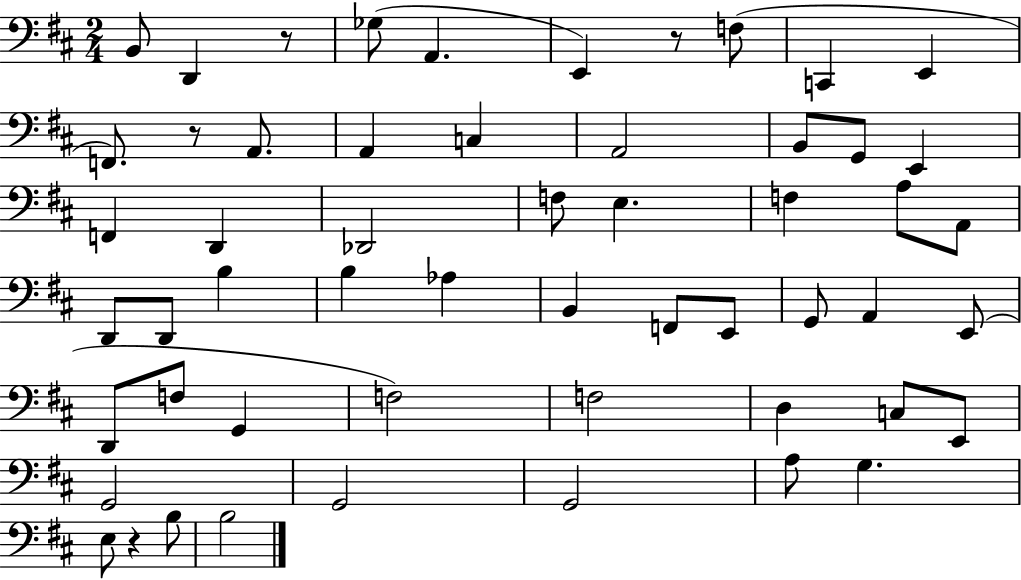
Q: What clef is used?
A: bass